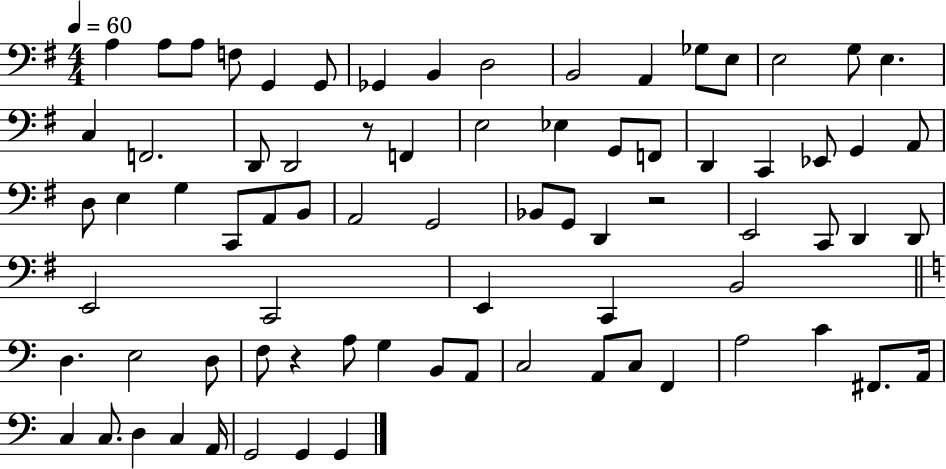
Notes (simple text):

A3/q A3/e A3/e F3/e G2/q G2/e Gb2/q B2/q D3/h B2/h A2/q Gb3/e E3/e E3/h G3/e E3/q. C3/q F2/h. D2/e D2/h R/e F2/q E3/h Eb3/q G2/e F2/e D2/q C2/q Eb2/e G2/q A2/e D3/e E3/q G3/q C2/e A2/e B2/e A2/h G2/h Bb2/e G2/e D2/q R/h E2/h C2/e D2/q D2/e E2/h C2/h E2/q C2/q B2/h D3/q. E3/h D3/e F3/e R/q A3/e G3/q B2/e A2/e C3/h A2/e C3/e F2/q A3/h C4/q F#2/e. A2/s C3/q C3/e. D3/q C3/q A2/s G2/h G2/q G2/q